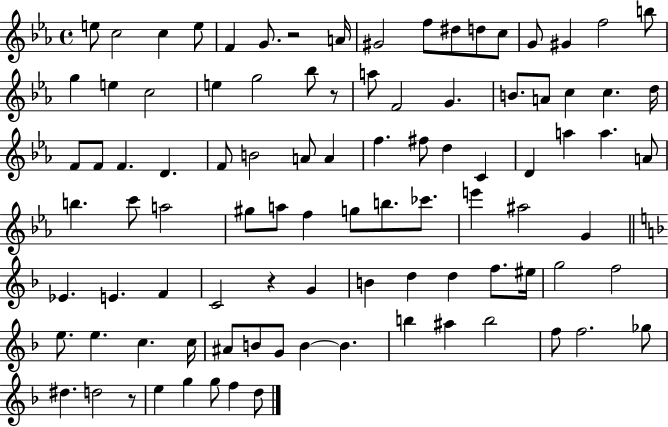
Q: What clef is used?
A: treble